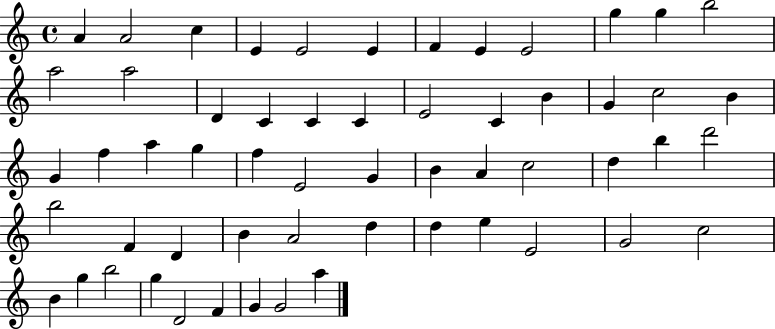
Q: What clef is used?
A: treble